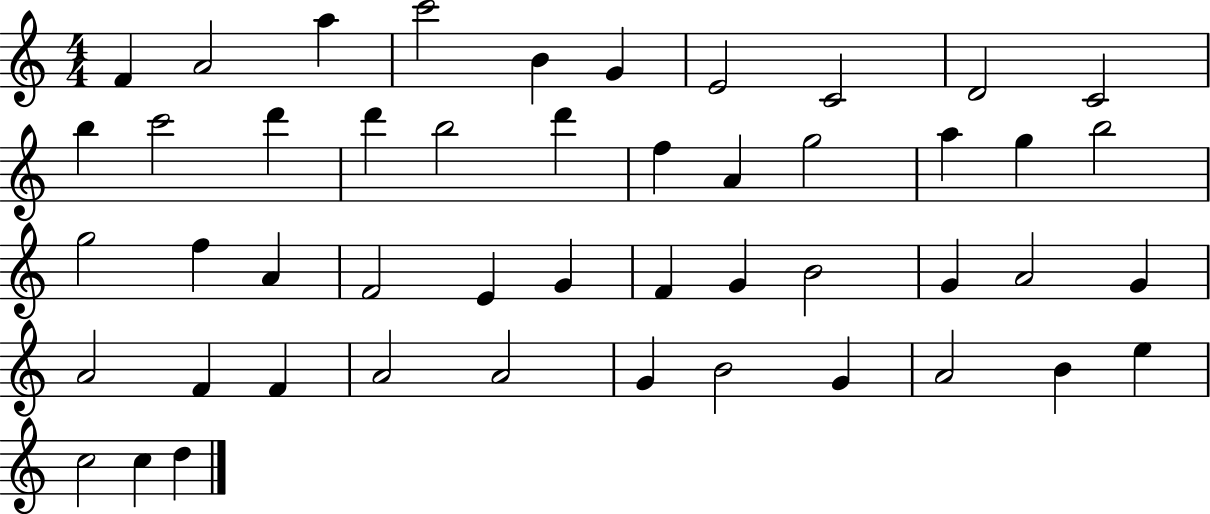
F4/q A4/h A5/q C6/h B4/q G4/q E4/h C4/h D4/h C4/h B5/q C6/h D6/q D6/q B5/h D6/q F5/q A4/q G5/h A5/q G5/q B5/h G5/h F5/q A4/q F4/h E4/q G4/q F4/q G4/q B4/h G4/q A4/h G4/q A4/h F4/q F4/q A4/h A4/h G4/q B4/h G4/q A4/h B4/q E5/q C5/h C5/q D5/q